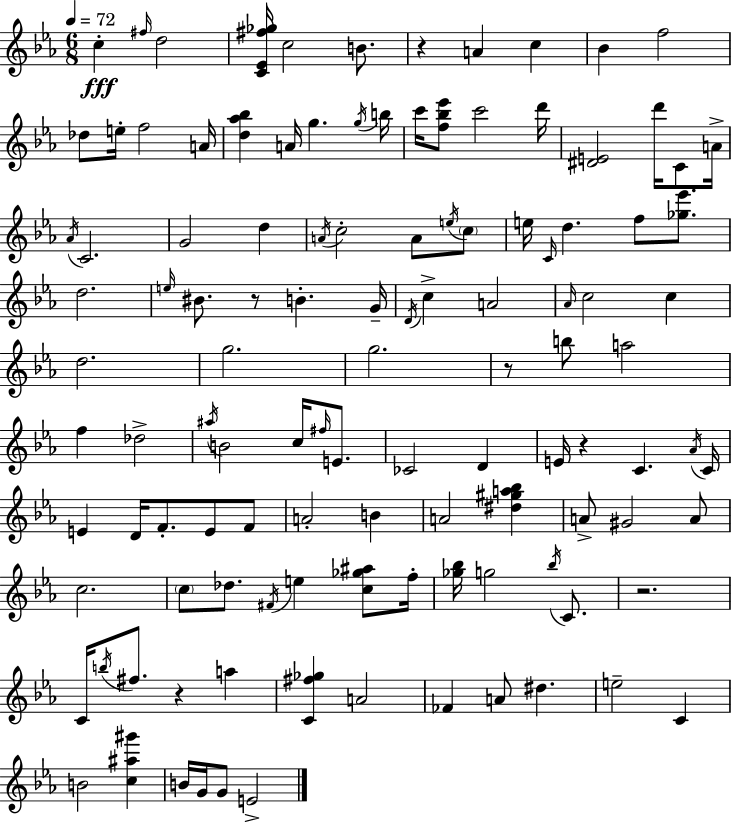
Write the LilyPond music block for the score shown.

{
  \clef treble
  \numericTimeSignature
  \time 6/8
  \key ees \major
  \tempo 4 = 72
  c''4-.\fff \grace { fis''16 } d''2 | <c' ees' fis'' ges''>16 c''2 b'8. | r4 a'4 c''4 | bes'4 f''2 | \break des''8 e''16-. f''2 a'16 | <d'' aes'' bes''>4 a'16 g''4. \acciaccatura { g''16 } b''16 | c'''16 <f'' bes'' ees'''>8 c'''2 d'''16 | <dis' e'>2 d'''16 c'8 a'16-> | \break \acciaccatura { aes'16 } c'2. | g'2 d''4 | \acciaccatura { a'16 } c''2-. a'8 \acciaccatura { e''16 } \parenthesize c''8 | e''16 \grace { c'16 } d''4. f''8 <ges'' ees'''>8. | \break d''2. | \grace { e''16 } bis'8. r8 b'4.-. g'16-- | \acciaccatura { d'16 } c''4-> a'2 | \grace { aes'16 } c''2 c''4 | \break d''2. | g''2. | g''2. | r8 b''8 a''2 | \break f''4 des''2-> | \acciaccatura { ais''16 } b'2 c''16 \grace { fis''16 } e'8. | ces'2 d'4 | e'16 r4 c'4. \acciaccatura { aes'16 } c'16 | \break e'4 d'16 f'8.-. e'8 f'8 | a'2-. b'4 | a'2 <dis'' gis'' a'' bes''>4 | a'8-> gis'2 a'8 | \break c''2. | \parenthesize c''8 des''8. \acciaccatura { fis'16 } e''4 <c'' ges'' ais''>8 f''16-. | <ges'' bes''>16 g''2 \acciaccatura { bes''16 } c'8. | r2. | \break c'16 \acciaccatura { b''16 } fis''8. r4 a''4 | <c' fis'' ges''>4 a'2 | fes'4 a'8 dis''4. | e''2-- c'4 | \break b'2 <c'' ais'' gis'''>4 | b'16 g'16 g'8 e'2-> | \bar "|."
}